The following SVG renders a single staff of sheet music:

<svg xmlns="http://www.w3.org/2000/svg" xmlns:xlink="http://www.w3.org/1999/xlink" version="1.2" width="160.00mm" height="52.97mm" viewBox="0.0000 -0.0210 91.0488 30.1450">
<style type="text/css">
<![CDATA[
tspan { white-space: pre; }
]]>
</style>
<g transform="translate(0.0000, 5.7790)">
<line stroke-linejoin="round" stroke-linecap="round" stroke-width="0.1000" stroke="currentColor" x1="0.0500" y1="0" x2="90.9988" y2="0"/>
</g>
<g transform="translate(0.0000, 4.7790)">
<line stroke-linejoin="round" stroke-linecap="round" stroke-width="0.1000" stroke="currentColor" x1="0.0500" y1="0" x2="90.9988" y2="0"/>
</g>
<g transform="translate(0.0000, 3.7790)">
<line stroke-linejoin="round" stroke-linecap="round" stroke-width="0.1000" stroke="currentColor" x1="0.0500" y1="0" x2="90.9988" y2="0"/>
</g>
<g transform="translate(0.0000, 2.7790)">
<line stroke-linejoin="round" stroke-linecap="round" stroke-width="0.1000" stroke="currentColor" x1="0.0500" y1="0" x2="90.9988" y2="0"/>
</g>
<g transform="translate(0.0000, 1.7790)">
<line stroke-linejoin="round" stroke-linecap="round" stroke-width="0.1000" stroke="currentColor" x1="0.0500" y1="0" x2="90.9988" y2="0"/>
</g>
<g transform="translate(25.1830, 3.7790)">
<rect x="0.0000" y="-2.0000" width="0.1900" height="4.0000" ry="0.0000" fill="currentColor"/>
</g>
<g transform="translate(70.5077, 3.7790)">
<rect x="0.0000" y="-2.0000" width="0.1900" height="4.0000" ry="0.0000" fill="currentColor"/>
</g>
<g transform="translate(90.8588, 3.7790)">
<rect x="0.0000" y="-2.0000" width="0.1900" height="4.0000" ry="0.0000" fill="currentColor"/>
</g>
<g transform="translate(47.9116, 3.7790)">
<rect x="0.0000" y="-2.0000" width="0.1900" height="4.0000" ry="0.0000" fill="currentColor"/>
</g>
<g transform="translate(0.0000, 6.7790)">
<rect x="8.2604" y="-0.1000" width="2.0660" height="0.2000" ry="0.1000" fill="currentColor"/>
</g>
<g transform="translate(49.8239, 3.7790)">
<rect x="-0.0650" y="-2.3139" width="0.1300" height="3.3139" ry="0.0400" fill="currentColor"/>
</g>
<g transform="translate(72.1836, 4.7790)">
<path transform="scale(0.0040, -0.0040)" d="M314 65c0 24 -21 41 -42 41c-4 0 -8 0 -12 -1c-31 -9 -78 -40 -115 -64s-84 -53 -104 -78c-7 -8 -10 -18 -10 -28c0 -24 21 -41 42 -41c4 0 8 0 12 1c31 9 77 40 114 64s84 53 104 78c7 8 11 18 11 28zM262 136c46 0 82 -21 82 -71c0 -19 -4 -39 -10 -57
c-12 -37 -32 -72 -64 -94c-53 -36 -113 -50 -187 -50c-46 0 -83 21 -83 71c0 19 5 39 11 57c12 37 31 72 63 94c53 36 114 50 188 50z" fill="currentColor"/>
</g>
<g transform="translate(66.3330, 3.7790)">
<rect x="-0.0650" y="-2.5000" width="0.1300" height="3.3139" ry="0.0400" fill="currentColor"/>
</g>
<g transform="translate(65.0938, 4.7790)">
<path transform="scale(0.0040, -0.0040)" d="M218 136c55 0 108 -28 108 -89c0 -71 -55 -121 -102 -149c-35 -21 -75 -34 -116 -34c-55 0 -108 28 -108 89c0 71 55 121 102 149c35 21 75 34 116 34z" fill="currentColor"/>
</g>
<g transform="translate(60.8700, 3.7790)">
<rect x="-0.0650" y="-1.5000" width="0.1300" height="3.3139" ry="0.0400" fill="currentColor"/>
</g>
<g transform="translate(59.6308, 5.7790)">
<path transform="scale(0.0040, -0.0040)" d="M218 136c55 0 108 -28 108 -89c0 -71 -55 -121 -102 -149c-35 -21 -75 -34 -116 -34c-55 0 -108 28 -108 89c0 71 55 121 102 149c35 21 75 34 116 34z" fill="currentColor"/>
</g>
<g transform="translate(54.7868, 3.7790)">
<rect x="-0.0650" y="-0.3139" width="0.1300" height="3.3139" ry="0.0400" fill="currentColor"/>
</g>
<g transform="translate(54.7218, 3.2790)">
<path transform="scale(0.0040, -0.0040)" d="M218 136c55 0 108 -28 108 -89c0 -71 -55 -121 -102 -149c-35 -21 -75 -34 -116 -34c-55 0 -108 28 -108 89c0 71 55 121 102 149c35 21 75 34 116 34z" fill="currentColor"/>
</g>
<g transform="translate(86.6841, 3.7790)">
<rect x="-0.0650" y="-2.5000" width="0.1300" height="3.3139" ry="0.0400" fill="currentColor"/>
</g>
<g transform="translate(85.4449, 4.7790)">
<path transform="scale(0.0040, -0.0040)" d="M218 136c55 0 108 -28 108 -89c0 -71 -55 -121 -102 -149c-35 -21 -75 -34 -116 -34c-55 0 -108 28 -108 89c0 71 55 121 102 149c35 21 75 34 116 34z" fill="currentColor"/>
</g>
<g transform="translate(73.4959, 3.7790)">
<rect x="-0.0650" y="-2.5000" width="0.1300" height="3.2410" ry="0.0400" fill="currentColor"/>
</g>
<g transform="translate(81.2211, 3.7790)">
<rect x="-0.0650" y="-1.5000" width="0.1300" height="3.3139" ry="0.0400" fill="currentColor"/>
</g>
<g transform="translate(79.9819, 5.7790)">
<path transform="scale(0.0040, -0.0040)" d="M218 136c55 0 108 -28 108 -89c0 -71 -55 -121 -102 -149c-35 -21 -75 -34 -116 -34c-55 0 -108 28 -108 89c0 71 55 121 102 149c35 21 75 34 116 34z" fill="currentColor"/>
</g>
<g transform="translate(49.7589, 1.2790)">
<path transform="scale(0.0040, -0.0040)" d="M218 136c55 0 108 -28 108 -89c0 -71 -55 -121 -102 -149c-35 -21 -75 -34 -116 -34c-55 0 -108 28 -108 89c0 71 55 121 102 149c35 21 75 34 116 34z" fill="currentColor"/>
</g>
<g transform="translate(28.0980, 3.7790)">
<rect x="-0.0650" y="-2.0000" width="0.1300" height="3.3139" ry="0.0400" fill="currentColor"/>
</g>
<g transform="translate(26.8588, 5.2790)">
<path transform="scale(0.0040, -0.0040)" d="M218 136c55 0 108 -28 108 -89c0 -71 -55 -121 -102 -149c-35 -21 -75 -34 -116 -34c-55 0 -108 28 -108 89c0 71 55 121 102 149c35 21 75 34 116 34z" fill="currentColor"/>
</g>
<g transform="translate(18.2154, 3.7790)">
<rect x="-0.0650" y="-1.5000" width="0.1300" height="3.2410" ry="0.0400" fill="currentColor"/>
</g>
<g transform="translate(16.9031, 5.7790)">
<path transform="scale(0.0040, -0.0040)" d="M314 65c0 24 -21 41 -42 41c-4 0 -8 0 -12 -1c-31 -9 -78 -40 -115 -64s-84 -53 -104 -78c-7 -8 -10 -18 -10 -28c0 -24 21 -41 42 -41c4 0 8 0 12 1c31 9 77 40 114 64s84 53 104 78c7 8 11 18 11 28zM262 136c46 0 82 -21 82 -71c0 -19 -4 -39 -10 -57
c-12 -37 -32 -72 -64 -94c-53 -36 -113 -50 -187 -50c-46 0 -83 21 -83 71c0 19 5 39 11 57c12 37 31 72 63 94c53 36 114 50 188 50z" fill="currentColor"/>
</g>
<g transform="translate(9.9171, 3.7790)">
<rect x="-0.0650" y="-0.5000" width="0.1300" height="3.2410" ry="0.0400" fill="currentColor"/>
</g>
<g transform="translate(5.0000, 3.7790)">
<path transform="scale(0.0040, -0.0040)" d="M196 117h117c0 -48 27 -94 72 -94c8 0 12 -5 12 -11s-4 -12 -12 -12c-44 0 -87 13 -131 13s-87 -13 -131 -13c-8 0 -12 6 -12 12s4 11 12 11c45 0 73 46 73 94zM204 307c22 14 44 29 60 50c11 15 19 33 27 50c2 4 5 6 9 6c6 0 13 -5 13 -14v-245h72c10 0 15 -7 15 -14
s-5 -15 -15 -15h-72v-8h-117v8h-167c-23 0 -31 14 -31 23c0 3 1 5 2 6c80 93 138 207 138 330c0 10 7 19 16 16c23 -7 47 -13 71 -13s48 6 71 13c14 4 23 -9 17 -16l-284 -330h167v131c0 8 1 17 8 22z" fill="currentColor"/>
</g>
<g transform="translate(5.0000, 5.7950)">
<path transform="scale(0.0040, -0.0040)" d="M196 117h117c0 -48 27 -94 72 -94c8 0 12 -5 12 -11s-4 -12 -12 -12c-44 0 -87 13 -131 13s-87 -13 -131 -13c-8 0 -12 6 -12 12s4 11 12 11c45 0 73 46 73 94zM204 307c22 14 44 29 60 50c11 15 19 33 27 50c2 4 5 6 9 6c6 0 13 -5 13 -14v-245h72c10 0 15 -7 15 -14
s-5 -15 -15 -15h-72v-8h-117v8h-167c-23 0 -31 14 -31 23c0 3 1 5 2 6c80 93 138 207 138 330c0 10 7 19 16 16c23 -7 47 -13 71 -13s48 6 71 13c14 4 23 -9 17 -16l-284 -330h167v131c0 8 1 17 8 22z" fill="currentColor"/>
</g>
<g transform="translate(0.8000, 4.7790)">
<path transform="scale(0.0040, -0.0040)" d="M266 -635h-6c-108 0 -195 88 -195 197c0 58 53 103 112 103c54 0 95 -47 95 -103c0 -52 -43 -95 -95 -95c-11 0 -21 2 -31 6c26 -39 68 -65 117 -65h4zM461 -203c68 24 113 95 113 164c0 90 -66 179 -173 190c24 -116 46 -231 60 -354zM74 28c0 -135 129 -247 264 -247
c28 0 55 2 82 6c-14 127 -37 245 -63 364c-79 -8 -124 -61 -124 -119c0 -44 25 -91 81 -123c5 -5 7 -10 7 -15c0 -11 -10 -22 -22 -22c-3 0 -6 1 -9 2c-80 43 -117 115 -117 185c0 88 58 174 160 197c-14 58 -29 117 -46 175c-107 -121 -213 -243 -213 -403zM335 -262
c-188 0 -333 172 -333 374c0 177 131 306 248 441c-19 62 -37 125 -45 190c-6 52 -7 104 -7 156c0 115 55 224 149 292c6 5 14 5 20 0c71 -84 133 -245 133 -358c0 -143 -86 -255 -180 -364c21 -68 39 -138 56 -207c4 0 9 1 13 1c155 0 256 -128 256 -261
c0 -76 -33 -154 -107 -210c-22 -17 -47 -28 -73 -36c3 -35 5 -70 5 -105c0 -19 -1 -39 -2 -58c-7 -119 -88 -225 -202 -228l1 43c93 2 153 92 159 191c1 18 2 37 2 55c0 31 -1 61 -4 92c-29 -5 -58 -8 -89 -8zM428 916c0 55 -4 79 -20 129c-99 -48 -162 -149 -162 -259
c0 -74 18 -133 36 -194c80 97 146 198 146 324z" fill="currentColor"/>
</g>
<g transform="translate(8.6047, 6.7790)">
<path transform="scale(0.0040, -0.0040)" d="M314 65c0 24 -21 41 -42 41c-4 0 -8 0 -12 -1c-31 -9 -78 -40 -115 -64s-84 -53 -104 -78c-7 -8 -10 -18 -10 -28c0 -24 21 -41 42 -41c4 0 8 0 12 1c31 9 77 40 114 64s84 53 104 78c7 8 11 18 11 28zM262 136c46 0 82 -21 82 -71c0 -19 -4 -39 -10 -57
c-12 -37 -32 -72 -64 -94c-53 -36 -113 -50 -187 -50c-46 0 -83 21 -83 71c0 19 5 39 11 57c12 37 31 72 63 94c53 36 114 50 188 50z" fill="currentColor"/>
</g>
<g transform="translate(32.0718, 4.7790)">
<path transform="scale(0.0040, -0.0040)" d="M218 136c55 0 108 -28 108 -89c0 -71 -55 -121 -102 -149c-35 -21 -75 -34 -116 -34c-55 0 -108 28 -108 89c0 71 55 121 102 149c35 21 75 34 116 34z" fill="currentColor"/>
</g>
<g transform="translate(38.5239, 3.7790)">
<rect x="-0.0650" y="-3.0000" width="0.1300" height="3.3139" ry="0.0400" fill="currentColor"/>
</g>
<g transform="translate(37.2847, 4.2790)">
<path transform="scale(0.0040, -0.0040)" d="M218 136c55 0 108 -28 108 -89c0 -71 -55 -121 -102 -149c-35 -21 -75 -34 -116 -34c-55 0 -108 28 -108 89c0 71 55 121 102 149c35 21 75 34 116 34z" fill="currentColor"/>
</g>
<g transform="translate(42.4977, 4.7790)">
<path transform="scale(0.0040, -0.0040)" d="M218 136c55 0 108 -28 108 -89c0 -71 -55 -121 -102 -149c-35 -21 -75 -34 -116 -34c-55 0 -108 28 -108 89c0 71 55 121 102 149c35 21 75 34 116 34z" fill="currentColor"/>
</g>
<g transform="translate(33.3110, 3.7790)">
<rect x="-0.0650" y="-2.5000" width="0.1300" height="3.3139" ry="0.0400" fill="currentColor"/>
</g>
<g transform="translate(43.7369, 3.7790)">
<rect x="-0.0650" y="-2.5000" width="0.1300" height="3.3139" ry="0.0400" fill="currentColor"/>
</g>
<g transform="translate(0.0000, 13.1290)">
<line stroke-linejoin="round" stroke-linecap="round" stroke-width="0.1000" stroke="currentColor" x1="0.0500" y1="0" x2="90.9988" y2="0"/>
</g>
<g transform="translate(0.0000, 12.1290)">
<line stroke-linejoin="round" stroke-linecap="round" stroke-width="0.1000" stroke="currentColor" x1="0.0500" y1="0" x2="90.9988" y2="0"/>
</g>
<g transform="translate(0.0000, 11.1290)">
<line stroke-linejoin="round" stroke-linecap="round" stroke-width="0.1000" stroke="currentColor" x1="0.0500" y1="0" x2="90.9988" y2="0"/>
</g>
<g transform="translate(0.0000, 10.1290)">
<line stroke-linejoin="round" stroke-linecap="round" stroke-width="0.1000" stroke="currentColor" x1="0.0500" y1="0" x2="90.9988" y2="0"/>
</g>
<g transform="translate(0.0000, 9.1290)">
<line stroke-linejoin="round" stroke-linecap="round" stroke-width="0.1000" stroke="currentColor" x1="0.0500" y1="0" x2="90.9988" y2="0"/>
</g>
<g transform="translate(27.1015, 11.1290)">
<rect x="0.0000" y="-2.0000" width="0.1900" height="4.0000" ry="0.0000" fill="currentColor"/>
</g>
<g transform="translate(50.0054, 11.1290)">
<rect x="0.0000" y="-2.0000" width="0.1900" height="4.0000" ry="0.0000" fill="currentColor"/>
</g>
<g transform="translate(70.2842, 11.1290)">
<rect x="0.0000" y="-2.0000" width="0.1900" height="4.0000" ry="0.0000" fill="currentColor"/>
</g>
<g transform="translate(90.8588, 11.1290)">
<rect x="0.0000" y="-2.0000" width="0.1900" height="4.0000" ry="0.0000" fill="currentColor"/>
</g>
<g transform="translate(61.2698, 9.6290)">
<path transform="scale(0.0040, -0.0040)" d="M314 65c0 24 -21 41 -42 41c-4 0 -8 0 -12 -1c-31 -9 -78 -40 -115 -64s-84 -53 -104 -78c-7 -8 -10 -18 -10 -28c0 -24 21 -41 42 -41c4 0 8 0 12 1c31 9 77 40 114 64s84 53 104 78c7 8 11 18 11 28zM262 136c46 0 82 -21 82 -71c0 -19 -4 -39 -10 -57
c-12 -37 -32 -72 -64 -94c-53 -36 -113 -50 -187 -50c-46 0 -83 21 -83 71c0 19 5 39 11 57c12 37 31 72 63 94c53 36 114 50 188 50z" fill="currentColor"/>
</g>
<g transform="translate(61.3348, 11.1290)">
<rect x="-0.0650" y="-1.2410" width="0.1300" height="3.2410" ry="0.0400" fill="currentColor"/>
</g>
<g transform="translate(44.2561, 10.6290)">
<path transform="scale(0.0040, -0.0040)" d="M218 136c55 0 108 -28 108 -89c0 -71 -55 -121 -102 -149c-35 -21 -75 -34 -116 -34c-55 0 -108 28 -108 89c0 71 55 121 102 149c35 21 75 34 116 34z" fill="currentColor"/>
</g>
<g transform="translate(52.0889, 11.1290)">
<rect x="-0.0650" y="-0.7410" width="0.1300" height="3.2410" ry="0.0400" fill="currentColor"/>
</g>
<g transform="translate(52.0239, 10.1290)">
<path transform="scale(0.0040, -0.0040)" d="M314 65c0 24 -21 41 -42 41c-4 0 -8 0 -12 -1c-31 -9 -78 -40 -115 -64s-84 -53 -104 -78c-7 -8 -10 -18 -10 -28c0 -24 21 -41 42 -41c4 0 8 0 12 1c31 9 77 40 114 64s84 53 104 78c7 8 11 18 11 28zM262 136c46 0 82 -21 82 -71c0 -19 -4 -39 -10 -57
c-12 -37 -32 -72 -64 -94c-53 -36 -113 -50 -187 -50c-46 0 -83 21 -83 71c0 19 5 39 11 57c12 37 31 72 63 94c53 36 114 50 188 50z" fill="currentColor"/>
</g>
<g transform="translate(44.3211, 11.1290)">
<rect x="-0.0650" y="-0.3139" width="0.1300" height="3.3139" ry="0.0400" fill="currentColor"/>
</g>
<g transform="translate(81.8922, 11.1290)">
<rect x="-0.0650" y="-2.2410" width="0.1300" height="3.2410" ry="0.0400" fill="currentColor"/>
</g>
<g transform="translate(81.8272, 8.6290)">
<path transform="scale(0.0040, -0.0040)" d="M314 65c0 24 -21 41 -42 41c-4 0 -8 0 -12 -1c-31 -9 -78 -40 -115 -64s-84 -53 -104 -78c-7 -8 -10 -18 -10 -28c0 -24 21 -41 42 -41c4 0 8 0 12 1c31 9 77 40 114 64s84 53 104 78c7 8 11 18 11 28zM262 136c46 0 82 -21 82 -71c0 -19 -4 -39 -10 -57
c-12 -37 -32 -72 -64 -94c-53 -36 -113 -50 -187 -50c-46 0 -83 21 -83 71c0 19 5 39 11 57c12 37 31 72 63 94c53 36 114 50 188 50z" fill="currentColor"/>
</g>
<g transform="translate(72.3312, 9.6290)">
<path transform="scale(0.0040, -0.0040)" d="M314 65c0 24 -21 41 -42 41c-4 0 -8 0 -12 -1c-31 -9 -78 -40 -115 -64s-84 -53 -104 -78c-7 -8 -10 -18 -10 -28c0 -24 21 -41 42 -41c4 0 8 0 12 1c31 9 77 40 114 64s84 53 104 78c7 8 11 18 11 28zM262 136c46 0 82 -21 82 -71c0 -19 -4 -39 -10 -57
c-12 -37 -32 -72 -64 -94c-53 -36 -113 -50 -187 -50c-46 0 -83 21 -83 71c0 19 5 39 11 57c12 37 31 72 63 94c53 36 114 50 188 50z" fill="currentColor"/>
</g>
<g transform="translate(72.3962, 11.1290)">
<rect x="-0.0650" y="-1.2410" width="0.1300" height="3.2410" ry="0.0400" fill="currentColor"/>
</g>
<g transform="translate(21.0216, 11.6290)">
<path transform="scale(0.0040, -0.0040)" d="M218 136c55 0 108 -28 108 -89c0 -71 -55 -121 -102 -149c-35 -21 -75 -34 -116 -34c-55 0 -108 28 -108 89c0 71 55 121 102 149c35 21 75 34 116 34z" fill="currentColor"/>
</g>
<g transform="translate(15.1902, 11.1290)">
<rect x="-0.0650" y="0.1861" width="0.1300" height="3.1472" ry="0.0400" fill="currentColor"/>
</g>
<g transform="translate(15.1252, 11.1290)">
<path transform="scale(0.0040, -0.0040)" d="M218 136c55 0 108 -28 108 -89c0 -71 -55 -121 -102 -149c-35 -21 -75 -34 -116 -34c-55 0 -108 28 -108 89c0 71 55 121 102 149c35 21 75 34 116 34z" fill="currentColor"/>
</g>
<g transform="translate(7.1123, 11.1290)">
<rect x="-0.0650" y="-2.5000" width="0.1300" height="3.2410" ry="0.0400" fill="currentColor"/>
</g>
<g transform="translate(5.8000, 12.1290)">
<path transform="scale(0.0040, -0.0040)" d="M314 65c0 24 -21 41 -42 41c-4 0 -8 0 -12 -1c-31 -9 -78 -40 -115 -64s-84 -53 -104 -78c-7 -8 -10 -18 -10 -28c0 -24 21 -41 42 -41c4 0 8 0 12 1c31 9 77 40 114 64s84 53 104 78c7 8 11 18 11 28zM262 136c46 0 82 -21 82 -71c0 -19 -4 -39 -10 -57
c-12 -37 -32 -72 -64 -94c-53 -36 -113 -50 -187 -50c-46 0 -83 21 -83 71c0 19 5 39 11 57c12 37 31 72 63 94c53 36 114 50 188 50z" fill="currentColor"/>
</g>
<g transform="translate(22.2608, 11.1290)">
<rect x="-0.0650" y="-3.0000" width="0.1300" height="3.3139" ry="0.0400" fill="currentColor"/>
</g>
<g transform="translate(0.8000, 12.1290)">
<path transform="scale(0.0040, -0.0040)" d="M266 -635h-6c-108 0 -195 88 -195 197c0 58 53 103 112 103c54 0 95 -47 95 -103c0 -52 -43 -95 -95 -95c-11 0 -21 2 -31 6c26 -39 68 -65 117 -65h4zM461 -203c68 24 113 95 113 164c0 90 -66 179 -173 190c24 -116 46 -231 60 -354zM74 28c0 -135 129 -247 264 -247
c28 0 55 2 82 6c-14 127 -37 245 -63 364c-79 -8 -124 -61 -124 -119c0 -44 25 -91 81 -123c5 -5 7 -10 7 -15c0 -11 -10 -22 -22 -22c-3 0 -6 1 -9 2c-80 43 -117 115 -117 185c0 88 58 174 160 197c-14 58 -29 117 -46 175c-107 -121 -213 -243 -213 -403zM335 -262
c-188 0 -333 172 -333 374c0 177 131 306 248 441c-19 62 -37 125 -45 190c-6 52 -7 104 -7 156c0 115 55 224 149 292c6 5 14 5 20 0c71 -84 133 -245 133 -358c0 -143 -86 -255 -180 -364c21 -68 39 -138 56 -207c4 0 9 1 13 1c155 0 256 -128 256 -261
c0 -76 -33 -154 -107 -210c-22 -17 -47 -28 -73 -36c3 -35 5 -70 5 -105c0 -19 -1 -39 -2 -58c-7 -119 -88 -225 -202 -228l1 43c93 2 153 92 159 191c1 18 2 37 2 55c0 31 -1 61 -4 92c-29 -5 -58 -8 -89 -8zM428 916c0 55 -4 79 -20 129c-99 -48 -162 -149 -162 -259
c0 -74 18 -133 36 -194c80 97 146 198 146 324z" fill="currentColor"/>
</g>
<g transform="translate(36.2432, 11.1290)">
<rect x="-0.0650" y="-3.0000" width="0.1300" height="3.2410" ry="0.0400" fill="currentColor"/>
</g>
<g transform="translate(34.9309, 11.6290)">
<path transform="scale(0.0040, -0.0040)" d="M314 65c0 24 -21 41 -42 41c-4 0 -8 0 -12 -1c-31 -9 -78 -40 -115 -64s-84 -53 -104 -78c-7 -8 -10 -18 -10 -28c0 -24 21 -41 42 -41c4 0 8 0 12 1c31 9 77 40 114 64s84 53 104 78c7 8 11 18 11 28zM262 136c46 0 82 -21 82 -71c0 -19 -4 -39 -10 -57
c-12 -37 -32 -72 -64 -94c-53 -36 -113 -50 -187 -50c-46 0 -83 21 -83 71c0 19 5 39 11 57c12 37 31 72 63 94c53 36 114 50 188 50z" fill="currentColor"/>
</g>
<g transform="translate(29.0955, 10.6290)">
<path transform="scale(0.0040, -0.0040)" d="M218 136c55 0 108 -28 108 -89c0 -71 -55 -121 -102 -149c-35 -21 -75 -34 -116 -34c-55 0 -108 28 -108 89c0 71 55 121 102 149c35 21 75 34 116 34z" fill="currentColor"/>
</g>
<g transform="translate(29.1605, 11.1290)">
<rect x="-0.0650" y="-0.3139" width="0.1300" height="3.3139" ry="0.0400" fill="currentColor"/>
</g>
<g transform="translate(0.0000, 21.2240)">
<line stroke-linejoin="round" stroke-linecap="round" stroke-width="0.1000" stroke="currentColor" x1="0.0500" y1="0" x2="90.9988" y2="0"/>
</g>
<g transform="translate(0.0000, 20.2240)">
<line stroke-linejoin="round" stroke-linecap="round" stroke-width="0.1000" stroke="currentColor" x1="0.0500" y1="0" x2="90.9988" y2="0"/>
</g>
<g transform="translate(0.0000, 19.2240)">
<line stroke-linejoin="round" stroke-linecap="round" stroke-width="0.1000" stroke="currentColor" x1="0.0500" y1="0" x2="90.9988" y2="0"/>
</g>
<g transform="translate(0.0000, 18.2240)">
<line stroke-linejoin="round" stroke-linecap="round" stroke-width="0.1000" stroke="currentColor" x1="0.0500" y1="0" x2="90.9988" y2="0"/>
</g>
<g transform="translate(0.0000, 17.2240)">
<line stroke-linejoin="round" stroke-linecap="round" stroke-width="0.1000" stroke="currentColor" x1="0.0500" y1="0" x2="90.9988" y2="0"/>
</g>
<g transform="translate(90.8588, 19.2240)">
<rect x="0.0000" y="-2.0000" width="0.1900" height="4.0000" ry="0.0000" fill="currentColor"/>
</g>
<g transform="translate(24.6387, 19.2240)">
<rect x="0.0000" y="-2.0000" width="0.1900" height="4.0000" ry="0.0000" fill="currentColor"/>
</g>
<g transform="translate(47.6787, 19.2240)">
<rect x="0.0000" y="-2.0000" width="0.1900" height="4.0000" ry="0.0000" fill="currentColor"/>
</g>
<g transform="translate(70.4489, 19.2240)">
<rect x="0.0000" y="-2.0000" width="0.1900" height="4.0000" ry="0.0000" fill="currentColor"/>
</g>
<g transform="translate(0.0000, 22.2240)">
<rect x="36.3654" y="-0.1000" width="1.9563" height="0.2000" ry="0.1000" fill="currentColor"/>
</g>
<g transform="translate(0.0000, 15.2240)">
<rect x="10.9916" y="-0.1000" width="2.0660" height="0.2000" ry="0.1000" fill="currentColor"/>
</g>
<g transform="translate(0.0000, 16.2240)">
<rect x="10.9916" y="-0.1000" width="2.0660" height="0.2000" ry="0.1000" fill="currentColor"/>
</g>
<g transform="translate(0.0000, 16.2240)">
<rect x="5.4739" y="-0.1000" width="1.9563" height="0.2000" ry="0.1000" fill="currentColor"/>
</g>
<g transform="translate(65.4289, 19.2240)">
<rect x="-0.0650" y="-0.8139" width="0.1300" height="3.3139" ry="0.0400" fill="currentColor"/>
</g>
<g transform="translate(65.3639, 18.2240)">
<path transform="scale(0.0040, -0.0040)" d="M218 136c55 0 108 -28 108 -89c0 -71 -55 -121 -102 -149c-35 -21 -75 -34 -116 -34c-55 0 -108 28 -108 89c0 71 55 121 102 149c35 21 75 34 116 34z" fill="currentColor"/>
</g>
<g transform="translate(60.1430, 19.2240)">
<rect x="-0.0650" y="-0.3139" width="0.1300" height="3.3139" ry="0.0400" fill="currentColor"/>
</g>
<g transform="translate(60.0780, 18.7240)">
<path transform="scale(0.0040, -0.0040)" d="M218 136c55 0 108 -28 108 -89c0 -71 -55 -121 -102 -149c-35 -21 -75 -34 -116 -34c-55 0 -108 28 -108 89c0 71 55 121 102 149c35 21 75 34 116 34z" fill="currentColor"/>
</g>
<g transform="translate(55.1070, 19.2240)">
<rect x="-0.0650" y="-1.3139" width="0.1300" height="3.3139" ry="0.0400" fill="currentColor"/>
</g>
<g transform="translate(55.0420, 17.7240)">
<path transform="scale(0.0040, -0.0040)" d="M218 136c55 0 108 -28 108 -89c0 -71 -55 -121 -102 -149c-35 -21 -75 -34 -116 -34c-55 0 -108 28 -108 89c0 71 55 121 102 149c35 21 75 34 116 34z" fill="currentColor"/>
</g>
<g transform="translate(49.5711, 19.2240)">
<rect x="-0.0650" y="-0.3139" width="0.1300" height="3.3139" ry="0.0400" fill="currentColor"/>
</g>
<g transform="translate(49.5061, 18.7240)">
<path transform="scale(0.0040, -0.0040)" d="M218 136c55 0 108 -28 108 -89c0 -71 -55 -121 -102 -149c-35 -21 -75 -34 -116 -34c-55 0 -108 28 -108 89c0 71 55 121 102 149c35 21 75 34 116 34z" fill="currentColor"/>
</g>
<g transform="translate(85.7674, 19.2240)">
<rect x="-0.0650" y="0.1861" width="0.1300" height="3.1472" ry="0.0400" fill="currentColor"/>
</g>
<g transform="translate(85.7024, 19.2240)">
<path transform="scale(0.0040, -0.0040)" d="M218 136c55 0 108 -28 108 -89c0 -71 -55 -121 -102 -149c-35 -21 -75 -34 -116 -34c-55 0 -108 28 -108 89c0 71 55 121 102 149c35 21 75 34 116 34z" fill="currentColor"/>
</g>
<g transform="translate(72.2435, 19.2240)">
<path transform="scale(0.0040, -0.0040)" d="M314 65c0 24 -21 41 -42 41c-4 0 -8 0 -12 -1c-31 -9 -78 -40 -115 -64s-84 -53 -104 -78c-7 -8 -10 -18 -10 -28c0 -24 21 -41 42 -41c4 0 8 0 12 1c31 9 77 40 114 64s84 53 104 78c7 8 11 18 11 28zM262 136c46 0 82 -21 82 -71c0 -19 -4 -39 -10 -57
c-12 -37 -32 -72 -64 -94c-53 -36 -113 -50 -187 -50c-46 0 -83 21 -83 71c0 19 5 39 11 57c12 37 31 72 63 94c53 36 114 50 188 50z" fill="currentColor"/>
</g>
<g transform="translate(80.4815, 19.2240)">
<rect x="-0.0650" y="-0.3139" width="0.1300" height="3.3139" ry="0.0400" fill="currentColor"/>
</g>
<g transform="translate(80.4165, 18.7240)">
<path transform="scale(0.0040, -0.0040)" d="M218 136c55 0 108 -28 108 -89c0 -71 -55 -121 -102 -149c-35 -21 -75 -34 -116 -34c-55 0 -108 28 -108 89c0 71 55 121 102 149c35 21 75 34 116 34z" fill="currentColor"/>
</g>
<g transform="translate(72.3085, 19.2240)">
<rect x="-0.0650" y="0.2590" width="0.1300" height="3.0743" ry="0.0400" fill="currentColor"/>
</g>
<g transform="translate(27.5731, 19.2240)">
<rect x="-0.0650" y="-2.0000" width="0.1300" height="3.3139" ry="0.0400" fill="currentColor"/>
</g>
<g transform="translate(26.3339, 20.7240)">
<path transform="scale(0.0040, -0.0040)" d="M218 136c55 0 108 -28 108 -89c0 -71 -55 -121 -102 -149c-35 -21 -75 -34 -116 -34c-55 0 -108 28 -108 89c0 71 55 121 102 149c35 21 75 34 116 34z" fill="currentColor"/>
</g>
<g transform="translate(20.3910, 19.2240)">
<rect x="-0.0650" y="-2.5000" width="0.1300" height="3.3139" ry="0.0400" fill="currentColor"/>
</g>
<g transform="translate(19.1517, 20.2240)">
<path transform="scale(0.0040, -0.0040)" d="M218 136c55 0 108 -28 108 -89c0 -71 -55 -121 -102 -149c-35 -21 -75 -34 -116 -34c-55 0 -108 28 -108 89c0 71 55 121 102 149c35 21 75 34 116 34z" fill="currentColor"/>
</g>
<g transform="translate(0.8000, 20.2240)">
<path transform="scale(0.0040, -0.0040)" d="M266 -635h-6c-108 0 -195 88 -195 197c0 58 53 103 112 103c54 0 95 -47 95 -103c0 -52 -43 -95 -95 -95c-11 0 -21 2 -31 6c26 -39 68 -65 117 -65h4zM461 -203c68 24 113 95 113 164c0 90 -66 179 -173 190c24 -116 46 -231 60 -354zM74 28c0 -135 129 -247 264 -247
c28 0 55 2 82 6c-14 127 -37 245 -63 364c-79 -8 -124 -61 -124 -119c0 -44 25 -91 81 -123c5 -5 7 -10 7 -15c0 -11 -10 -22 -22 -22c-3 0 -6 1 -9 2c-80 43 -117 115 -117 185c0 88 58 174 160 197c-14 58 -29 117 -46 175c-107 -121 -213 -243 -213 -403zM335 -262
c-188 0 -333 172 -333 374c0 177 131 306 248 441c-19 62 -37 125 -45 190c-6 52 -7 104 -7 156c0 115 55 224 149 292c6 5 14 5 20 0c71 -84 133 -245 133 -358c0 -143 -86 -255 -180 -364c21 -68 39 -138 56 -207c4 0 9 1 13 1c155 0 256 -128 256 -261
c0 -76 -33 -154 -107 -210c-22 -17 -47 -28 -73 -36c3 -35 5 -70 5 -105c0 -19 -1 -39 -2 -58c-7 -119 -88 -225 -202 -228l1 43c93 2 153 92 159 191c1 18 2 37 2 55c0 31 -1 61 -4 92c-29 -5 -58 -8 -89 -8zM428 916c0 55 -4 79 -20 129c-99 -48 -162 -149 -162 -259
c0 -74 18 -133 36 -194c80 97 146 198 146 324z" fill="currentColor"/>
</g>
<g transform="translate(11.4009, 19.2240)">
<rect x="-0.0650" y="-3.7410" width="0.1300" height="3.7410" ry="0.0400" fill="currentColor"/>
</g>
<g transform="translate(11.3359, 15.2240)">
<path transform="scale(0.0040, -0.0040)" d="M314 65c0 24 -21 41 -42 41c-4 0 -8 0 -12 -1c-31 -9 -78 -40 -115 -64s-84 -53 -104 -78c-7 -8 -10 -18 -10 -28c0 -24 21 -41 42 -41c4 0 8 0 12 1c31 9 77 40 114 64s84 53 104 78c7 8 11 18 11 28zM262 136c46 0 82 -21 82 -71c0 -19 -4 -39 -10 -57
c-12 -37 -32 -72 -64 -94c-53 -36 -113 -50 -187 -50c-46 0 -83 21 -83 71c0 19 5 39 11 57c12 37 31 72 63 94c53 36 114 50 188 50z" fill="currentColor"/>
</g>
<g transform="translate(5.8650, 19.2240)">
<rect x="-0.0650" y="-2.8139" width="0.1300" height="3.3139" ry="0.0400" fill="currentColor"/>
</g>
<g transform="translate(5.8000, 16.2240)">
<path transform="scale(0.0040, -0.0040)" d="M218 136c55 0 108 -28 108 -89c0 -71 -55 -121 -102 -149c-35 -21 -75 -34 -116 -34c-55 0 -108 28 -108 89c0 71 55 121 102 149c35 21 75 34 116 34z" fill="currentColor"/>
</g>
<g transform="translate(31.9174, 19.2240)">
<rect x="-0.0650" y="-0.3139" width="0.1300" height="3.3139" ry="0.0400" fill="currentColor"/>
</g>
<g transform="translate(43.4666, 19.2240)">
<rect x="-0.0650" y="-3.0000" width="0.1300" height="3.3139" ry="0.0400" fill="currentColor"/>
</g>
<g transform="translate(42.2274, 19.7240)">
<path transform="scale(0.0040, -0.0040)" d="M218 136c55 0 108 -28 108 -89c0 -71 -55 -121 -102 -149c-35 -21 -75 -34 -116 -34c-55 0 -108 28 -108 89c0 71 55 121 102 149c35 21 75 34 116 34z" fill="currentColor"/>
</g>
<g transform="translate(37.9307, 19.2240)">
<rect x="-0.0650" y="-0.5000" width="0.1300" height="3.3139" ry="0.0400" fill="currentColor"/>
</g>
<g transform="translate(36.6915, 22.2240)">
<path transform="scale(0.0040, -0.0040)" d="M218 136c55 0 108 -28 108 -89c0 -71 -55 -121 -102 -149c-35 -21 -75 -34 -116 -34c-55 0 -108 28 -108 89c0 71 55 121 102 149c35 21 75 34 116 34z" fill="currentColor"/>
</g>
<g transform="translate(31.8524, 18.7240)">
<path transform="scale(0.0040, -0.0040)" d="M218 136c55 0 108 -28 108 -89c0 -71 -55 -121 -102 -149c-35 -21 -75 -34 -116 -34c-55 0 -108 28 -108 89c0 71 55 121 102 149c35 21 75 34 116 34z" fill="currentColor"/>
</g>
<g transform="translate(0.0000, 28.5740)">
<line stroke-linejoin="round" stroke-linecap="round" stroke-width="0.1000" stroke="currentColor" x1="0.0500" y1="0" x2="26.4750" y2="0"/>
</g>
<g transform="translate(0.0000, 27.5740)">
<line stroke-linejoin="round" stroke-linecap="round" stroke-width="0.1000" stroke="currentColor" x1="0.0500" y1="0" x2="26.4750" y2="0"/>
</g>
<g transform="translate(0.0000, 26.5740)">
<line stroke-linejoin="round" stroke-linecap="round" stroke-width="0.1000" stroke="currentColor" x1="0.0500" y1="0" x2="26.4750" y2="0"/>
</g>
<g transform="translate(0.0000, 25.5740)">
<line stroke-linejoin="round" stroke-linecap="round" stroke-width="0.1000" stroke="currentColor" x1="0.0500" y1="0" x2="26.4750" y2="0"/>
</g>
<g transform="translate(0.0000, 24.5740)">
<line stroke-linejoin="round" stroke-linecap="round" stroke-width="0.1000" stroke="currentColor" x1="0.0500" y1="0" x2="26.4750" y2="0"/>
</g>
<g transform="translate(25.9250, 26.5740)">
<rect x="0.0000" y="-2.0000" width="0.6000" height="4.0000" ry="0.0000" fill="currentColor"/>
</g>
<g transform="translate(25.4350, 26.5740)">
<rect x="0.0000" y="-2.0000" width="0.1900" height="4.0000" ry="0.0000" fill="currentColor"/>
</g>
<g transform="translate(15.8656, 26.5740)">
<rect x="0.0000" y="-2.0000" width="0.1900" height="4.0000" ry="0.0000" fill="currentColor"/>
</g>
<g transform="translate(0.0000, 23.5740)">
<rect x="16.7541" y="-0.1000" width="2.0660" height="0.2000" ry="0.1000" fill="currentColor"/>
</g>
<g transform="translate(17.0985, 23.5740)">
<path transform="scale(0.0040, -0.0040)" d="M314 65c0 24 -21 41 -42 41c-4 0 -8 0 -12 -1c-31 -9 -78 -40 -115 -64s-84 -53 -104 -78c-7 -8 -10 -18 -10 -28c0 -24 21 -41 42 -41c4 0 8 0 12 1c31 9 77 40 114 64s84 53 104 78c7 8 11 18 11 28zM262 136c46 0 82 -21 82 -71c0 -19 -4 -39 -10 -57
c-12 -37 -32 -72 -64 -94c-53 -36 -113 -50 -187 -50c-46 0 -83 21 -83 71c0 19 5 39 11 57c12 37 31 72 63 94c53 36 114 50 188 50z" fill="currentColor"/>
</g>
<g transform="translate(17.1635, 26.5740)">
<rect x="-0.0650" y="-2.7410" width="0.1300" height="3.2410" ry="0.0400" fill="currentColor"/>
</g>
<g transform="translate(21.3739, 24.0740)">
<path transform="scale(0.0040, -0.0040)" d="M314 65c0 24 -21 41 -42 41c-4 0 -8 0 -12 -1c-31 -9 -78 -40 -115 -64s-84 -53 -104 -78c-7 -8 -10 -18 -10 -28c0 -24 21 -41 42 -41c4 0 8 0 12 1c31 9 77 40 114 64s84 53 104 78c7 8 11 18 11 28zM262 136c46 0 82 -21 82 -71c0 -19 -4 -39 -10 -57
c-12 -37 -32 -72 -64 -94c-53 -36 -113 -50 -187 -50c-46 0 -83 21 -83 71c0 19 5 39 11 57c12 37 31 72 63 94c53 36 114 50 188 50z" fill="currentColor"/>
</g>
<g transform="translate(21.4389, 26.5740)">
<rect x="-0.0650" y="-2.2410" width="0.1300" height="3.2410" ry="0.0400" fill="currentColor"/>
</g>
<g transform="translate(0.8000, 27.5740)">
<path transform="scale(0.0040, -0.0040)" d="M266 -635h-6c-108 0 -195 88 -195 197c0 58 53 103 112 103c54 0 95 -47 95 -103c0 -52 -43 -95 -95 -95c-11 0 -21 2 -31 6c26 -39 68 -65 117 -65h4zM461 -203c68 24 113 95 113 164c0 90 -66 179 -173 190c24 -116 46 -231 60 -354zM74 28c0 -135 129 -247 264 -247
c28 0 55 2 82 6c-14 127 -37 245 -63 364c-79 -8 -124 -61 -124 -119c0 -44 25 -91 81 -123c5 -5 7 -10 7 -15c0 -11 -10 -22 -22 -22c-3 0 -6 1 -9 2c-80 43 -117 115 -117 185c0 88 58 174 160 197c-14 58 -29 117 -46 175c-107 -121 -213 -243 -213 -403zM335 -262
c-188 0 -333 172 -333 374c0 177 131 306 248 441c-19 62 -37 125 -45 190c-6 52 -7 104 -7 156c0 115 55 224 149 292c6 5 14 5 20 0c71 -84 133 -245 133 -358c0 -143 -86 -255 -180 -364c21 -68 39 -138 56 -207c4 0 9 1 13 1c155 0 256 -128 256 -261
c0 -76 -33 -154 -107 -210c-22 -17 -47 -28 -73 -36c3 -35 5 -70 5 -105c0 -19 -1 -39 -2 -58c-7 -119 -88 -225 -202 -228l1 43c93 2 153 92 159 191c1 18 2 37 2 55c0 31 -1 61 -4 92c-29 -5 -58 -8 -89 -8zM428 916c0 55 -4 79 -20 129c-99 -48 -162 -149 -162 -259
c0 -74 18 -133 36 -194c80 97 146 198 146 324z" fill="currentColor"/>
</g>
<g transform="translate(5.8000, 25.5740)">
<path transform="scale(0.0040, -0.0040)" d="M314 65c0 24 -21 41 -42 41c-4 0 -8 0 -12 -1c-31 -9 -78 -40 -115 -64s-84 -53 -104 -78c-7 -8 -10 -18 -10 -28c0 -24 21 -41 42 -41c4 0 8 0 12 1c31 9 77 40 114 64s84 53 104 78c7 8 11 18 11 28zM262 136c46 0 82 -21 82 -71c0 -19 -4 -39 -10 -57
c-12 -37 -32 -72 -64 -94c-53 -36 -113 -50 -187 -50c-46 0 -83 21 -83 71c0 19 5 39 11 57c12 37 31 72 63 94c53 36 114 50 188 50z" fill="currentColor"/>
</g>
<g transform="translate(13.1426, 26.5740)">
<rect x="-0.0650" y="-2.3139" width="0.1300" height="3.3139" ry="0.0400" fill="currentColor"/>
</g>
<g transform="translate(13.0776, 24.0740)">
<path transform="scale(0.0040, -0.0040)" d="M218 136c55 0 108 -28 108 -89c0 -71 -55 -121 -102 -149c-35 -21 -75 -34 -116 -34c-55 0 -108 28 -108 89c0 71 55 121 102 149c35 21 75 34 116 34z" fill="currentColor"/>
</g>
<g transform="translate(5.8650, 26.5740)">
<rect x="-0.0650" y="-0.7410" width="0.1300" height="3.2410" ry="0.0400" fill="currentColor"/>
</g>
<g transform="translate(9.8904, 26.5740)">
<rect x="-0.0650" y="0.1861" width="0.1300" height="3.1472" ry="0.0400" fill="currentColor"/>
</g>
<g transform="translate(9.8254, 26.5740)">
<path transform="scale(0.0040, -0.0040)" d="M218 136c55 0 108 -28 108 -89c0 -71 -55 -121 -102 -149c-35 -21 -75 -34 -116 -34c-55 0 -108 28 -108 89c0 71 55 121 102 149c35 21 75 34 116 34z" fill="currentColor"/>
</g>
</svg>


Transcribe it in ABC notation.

X:1
T:
M:4/4
L:1/8
K:C
C4 E4 | F2 G2 A2 G2 | g2 c2 E2 G2 | G4 E2 G2 |
G4 B2 A2 | c2 A4 c2 | d4 e4 | e4 g4 |
a2 c'4 G2 | F2 c2 C2 A2 | c2 e2 c2 d2 | B4 c2 B2 |
d4 B2 g2 | a4 g4 |]